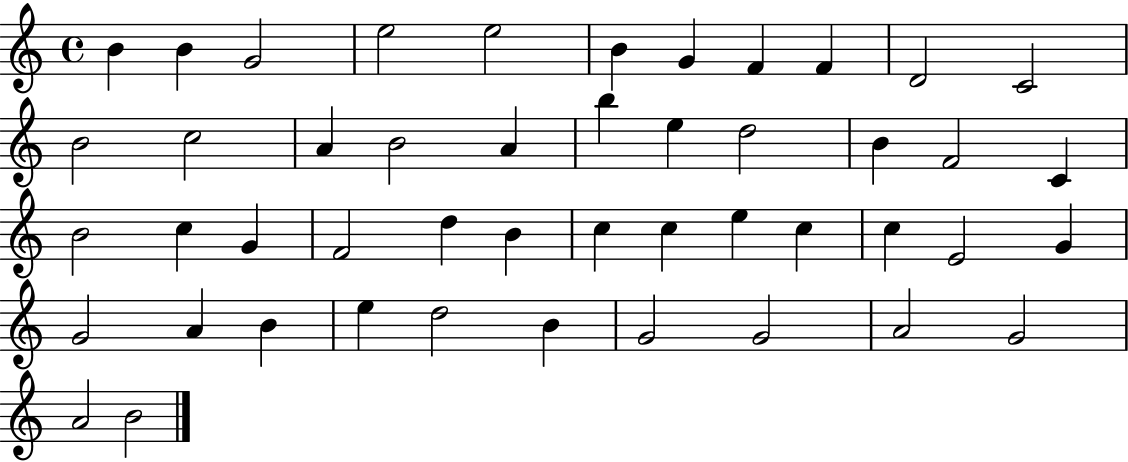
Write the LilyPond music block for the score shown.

{
  \clef treble
  \time 4/4
  \defaultTimeSignature
  \key c \major
  b'4 b'4 g'2 | e''2 e''2 | b'4 g'4 f'4 f'4 | d'2 c'2 | \break b'2 c''2 | a'4 b'2 a'4 | b''4 e''4 d''2 | b'4 f'2 c'4 | \break b'2 c''4 g'4 | f'2 d''4 b'4 | c''4 c''4 e''4 c''4 | c''4 e'2 g'4 | \break g'2 a'4 b'4 | e''4 d''2 b'4 | g'2 g'2 | a'2 g'2 | \break a'2 b'2 | \bar "|."
}